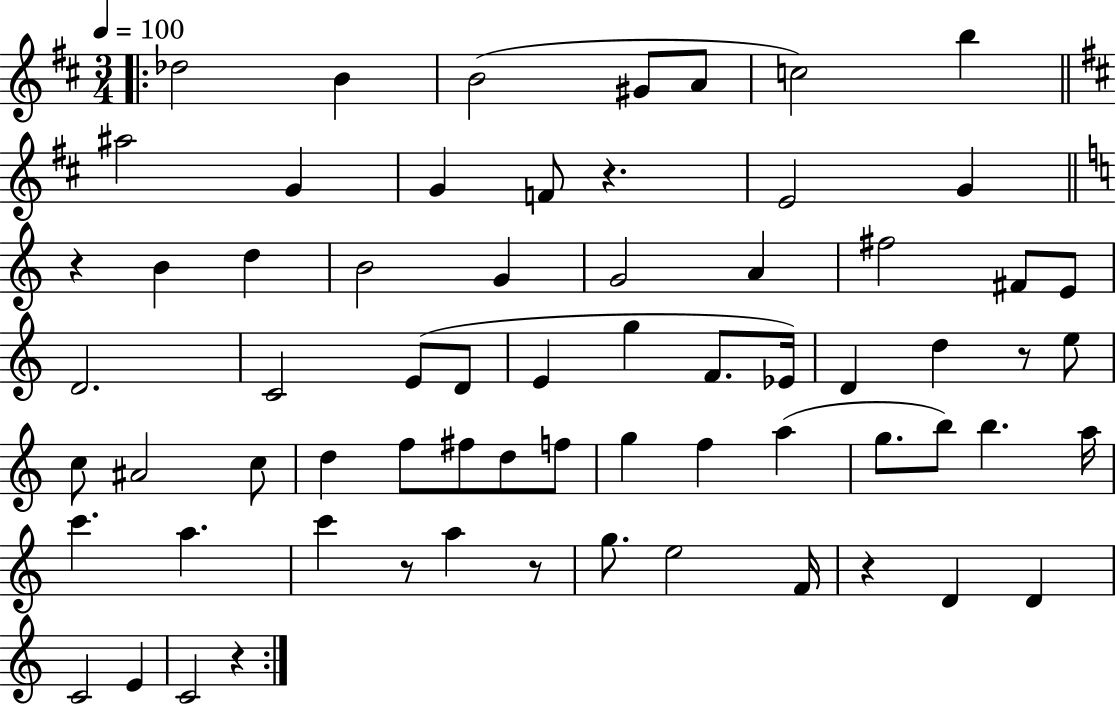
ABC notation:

X:1
T:
M:3/4
L:1/8
Q:1/4=100
K:D
|: _d4 B2 | (B4 ^G A | =c4) b2 ||
K:D
^a4 G2 | G2 =F z3 | E4 G2 ||
K:C
z2 B2 d2 | B4 G2 | G4 A2 | ^f4 ^F E |
D6 | C4 (E D | E2 g2 F3/2 _E/2) | D2 d2 z e |
c ^A4 c | d2 f ^f d =f | g2 f2 (a2 | g3/2 b) b3 a/2 |
c'3 a3 | c'2 z a2 z | g3/2 e4 F/2 | z2 D2 D2 |
C4 E2 | C4 z2 :|